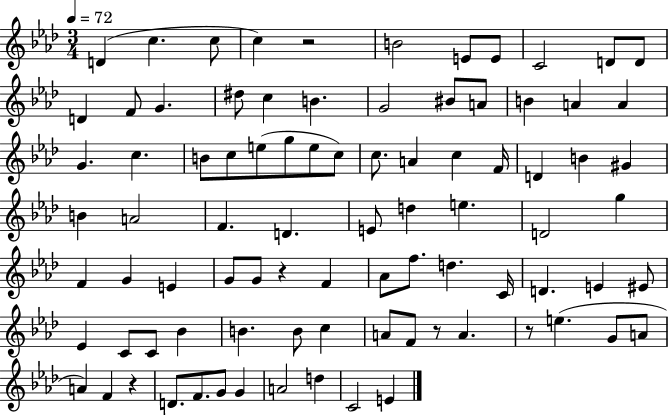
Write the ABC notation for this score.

X:1
T:
M:3/4
L:1/8
Q:1/4=72
K:Ab
(=D2 c3 c | c2) z4 | =B4 =E =E | C4 =D =D |
=D2 F G3 | ^d c2 =B3 | G4 ^B =A | =B2 =A2 =A2 |
G3 c3 | =B c (=e g =e c) | c3/2 =A2 c2 F/2 | =D2 =B2 ^G2 |
=B2 =A4 | F3 =D3 | =E =d2 =e3 | =D4 g2 |
F2 G2 =E2 | G G z2 F2 | A f3/2 =d3 C/2 | =D3 =E2 ^E |
E2 C C B2 | =B3 =B c2 | =A F z =A3 | z (=e3 G =A |
=A2) F2 z2 | =D3/2 F3/2 G G2 | =A4 =d2 | C4 =E2 |]